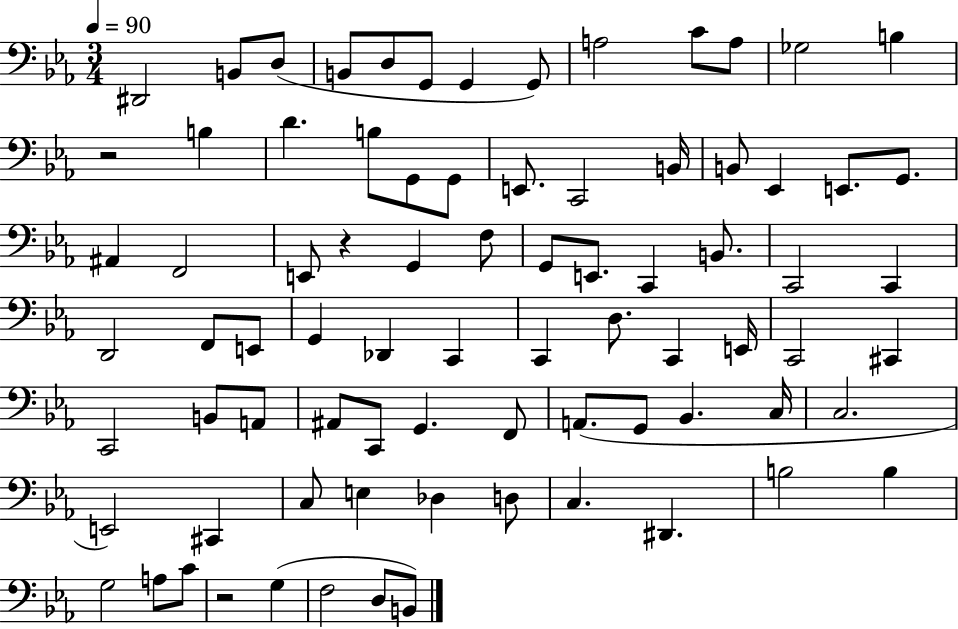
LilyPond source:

{
  \clef bass
  \numericTimeSignature
  \time 3/4
  \key ees \major
  \tempo 4 = 90
  dis,2 b,8 d8( | b,8 d8 g,8 g,4 g,8) | a2 c'8 a8 | ges2 b4 | \break r2 b4 | d'4. b8 g,8 g,8 | e,8. c,2 b,16 | b,8 ees,4 e,8. g,8. | \break ais,4 f,2 | e,8 r4 g,4 f8 | g,8 e,8. c,4 b,8. | c,2 c,4 | \break d,2 f,8 e,8 | g,4 des,4 c,4 | c,4 d8. c,4 e,16 | c,2 cis,4 | \break c,2 b,8 a,8 | ais,8 c,8 g,4. f,8 | a,8.( g,8 bes,4. c16 | c2. | \break e,2) cis,4 | c8 e4 des4 d8 | c4. dis,4. | b2 b4 | \break g2 a8 c'8 | r2 g4( | f2 d8 b,8) | \bar "|."
}